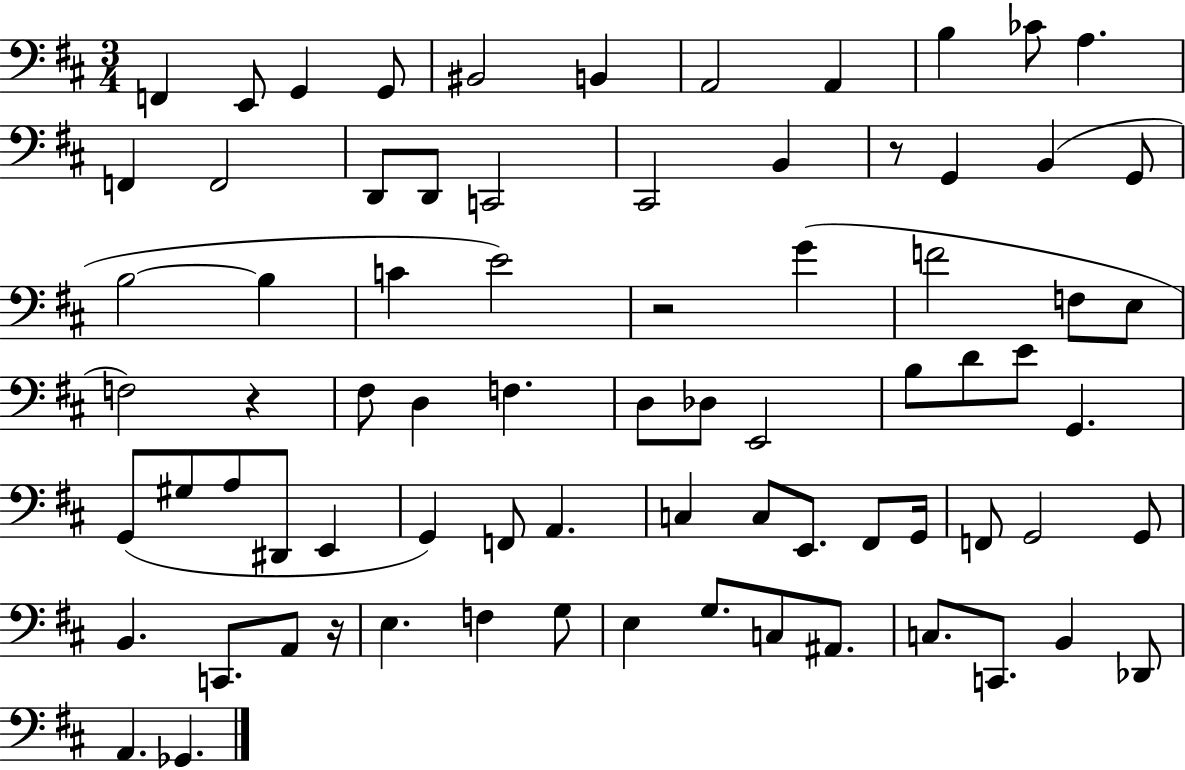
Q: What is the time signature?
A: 3/4